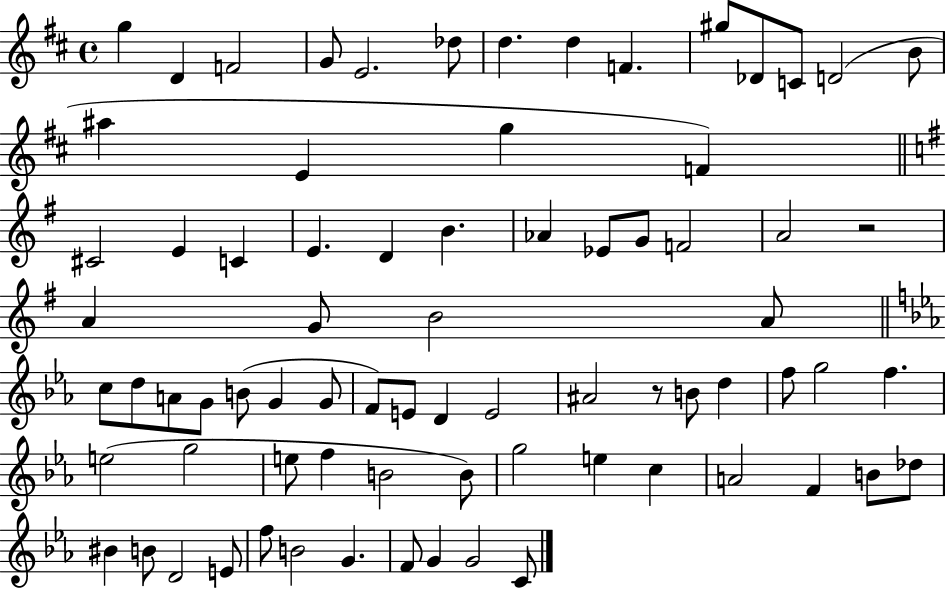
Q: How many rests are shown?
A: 2